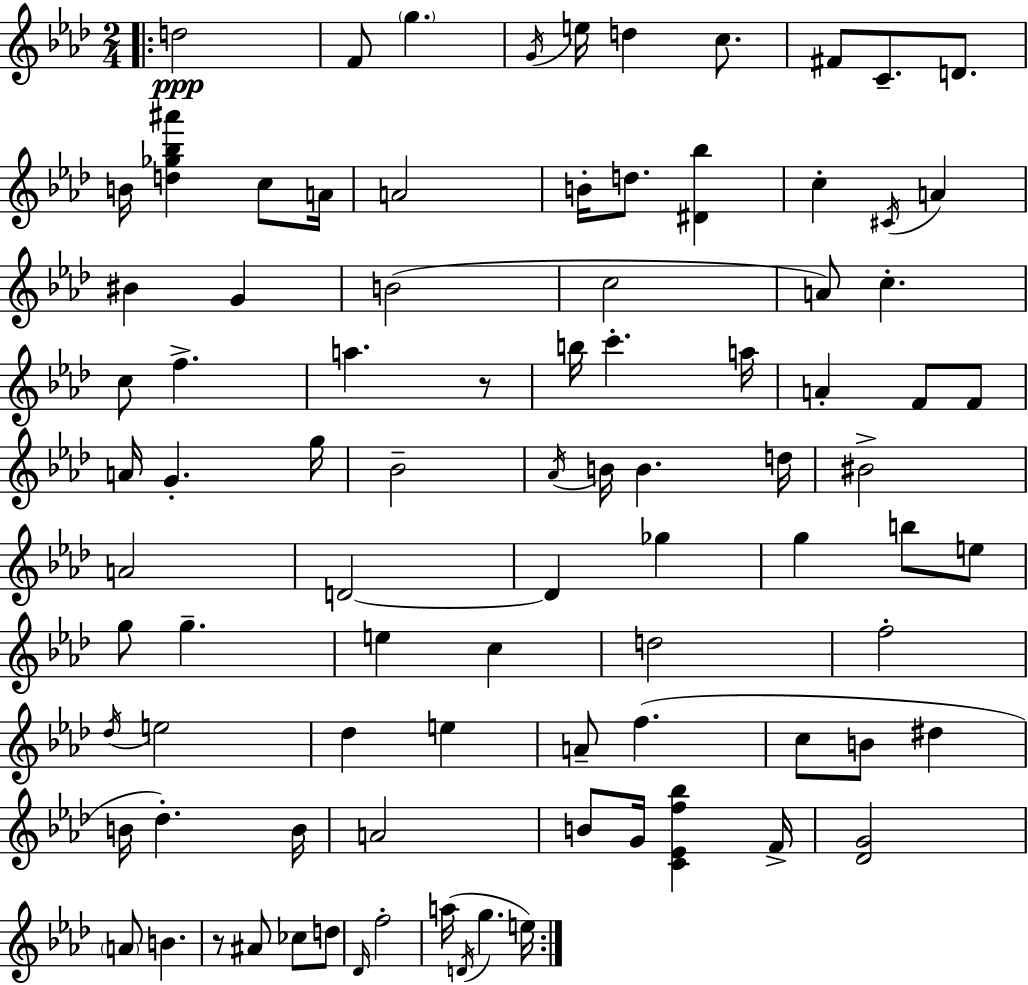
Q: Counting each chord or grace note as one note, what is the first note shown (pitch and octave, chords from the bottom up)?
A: D5